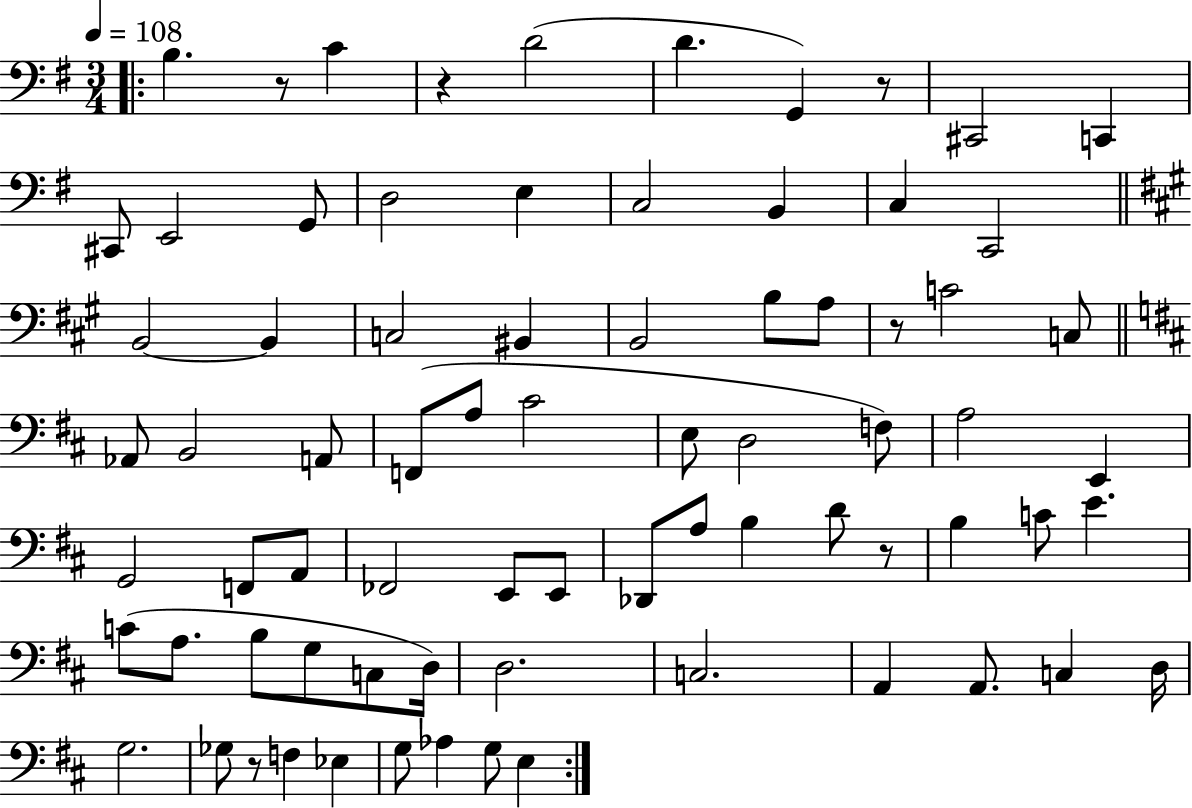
B3/q. R/e C4/q R/q D4/h D4/q. G2/q R/e C#2/h C2/q C#2/e E2/h G2/e D3/h E3/q C3/h B2/q C3/q C2/h B2/h B2/q C3/h B#2/q B2/h B3/e A3/e R/e C4/h C3/e Ab2/e B2/h A2/e F2/e A3/e C#4/h E3/e D3/h F3/e A3/h E2/q G2/h F2/e A2/e Fb2/h E2/e E2/e Db2/e A3/e B3/q D4/e R/e B3/q C4/e E4/q. C4/e A3/e. B3/e G3/e C3/e D3/s D3/h. C3/h. A2/q A2/e. C3/q D3/s G3/h. Gb3/e R/e F3/q Eb3/q G3/e Ab3/q G3/e E3/q